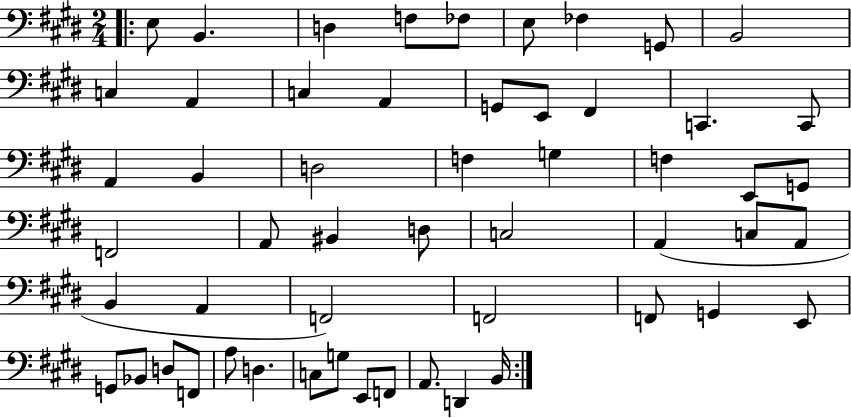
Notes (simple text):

E3/e B2/q. D3/q F3/e Fb3/e E3/e Fb3/q G2/e B2/h C3/q A2/q C3/q A2/q G2/e E2/e F#2/q C2/q. C2/e A2/q B2/q D3/h F3/q G3/q F3/q E2/e G2/e F2/h A2/e B#2/q D3/e C3/h A2/q C3/e A2/e B2/q A2/q F2/h F2/h F2/e G2/q E2/e G2/e Bb2/e D3/e F2/e A3/e D3/q. C3/e G3/e E2/e F2/e A2/e. D2/q B2/s